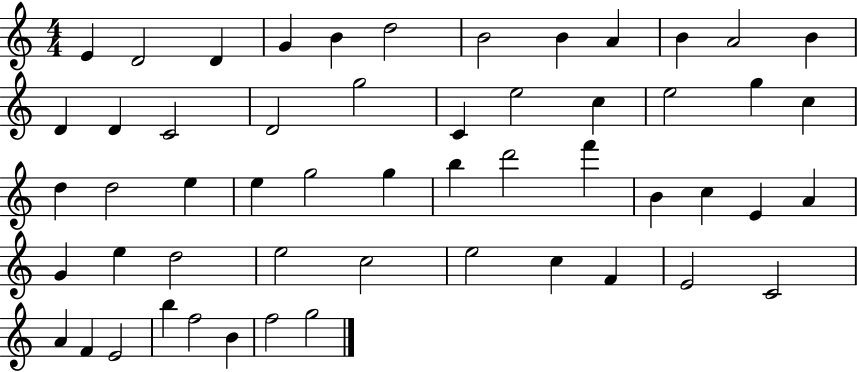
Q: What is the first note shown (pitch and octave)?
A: E4